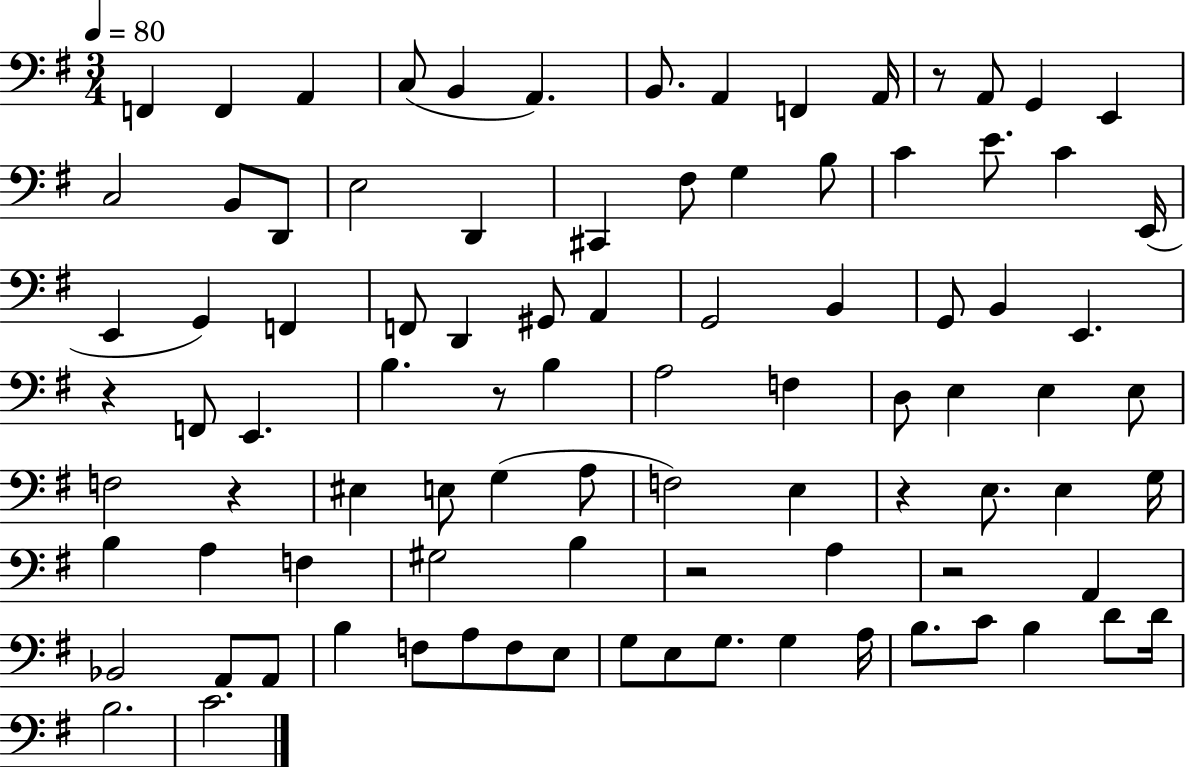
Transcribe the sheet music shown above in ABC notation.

X:1
T:
M:3/4
L:1/8
Q:1/4=80
K:G clef=bass
=F,,2 =F,,2 A,,2 | (C, B,,2 A,,3) | B,,3/2 A,,2 =F,,2 A,,/2 | z A,, G,,2 E,,2 |
C,4 B,, D,, | E,4 D,,2 | ^C,,2 F, G,2 B, | C2 E3/2 C2 (E,,/2 |
E,,2 G,,2) =F,,2 | =F,, D,,2 ^G,, A,,2 | G,,4 B,,2 | G,, B,,2 E,,3 |
z2 =F,, E,,3 | B,3 z B,2 | A,4 =F,2 | D, E,2 E,2 E, |
=F,4 z2 | ^E,2 =E, (G,2 A, | =F,4) E,2 | z2 E,3/2 E,2 G,/2 |
B,2 A,2 =F,2 | ^G,4 B,2 | z4 A,2 | z4 A,,2 |
_B,,4 A,, A,, | B,2 =F, A, =F, E, | G, E, G,3/2 G,2 A,/2 | B,3/2 C B,2 D D/2 |
B,6 | C6 |]